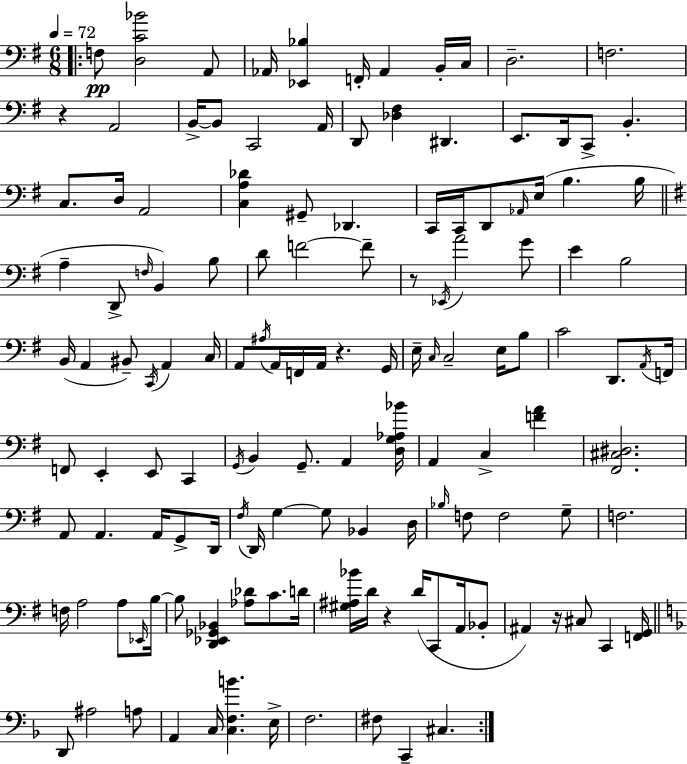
{
  \clef bass
  \numericTimeSignature
  \time 6/8
  \key g \major
  \tempo 4 = 72
  \repeat volta 2 { \bar ".|:" f8\pp <d c' bes'>2 a,8 | aes,16 <ees, bes>4 f,16-. aes,4 b,16-. c16 | d2.-- | f2. | \break r4 a,2 | b,16->~ b,8 c,2 a,16 | d,8 <des fis>4 dis,4. | e,8. d,16 c,8-> b,4.-. | \break c8. d16 a,2 | <c a des'>4 gis,8-- des,4. | c,16 c,16 d,8 \grace { aes,16 } e16( b4. b16 | \bar "||" \break \key g \major a4-- d,8-> \grace { f16 }) b,4 b8 | d'8 f'2~ f'8-- | r8 \acciaccatura { ees,16 } a'2 g'8 | e'4 b2 | \break b,16( a,4 bis,8--) \acciaccatura { c,16 } a,4 c16 | a,8 \acciaccatura { ais16 } a,16 f,16 a,16 r4. g,16 | e16-- \grace { c16 } c2-- e16 b8 | c'2 d,8. \acciaccatura { a,16 } f,16 | \break f,8 e,4-. e,8 c,4 | \acciaccatura { g,16 } b,4 g,8.-- a,4 <d g aes bes'>16 | a,4 c4-> <f' a'>4 | <fis, cis dis>2. | \break a,8 a,4. a,16 g,8-> d,16 | \acciaccatura { fis16 } d,16 g4~ g8 bes,4 d16 | \grace { bes16 } f8 f2 g8-- | f2. | \break f16 a2 a8 \grace { ees,16 } b16~ | b8 <d, ees, ges, bes,>4 <aes des'>8 c'8. d'16 | <gis ais bes'>16 d'16 r4 d'16( c,8 a,16 bes,8-. | ais,4) r16 cis8 c,4 <f, g,>16 | \break \bar "||" \break \key d \minor d,8 ais2 a8 | a,4 c16 <c f b'>4. e16-> | f2. | fis8 c,4-- cis4. | \break }
}